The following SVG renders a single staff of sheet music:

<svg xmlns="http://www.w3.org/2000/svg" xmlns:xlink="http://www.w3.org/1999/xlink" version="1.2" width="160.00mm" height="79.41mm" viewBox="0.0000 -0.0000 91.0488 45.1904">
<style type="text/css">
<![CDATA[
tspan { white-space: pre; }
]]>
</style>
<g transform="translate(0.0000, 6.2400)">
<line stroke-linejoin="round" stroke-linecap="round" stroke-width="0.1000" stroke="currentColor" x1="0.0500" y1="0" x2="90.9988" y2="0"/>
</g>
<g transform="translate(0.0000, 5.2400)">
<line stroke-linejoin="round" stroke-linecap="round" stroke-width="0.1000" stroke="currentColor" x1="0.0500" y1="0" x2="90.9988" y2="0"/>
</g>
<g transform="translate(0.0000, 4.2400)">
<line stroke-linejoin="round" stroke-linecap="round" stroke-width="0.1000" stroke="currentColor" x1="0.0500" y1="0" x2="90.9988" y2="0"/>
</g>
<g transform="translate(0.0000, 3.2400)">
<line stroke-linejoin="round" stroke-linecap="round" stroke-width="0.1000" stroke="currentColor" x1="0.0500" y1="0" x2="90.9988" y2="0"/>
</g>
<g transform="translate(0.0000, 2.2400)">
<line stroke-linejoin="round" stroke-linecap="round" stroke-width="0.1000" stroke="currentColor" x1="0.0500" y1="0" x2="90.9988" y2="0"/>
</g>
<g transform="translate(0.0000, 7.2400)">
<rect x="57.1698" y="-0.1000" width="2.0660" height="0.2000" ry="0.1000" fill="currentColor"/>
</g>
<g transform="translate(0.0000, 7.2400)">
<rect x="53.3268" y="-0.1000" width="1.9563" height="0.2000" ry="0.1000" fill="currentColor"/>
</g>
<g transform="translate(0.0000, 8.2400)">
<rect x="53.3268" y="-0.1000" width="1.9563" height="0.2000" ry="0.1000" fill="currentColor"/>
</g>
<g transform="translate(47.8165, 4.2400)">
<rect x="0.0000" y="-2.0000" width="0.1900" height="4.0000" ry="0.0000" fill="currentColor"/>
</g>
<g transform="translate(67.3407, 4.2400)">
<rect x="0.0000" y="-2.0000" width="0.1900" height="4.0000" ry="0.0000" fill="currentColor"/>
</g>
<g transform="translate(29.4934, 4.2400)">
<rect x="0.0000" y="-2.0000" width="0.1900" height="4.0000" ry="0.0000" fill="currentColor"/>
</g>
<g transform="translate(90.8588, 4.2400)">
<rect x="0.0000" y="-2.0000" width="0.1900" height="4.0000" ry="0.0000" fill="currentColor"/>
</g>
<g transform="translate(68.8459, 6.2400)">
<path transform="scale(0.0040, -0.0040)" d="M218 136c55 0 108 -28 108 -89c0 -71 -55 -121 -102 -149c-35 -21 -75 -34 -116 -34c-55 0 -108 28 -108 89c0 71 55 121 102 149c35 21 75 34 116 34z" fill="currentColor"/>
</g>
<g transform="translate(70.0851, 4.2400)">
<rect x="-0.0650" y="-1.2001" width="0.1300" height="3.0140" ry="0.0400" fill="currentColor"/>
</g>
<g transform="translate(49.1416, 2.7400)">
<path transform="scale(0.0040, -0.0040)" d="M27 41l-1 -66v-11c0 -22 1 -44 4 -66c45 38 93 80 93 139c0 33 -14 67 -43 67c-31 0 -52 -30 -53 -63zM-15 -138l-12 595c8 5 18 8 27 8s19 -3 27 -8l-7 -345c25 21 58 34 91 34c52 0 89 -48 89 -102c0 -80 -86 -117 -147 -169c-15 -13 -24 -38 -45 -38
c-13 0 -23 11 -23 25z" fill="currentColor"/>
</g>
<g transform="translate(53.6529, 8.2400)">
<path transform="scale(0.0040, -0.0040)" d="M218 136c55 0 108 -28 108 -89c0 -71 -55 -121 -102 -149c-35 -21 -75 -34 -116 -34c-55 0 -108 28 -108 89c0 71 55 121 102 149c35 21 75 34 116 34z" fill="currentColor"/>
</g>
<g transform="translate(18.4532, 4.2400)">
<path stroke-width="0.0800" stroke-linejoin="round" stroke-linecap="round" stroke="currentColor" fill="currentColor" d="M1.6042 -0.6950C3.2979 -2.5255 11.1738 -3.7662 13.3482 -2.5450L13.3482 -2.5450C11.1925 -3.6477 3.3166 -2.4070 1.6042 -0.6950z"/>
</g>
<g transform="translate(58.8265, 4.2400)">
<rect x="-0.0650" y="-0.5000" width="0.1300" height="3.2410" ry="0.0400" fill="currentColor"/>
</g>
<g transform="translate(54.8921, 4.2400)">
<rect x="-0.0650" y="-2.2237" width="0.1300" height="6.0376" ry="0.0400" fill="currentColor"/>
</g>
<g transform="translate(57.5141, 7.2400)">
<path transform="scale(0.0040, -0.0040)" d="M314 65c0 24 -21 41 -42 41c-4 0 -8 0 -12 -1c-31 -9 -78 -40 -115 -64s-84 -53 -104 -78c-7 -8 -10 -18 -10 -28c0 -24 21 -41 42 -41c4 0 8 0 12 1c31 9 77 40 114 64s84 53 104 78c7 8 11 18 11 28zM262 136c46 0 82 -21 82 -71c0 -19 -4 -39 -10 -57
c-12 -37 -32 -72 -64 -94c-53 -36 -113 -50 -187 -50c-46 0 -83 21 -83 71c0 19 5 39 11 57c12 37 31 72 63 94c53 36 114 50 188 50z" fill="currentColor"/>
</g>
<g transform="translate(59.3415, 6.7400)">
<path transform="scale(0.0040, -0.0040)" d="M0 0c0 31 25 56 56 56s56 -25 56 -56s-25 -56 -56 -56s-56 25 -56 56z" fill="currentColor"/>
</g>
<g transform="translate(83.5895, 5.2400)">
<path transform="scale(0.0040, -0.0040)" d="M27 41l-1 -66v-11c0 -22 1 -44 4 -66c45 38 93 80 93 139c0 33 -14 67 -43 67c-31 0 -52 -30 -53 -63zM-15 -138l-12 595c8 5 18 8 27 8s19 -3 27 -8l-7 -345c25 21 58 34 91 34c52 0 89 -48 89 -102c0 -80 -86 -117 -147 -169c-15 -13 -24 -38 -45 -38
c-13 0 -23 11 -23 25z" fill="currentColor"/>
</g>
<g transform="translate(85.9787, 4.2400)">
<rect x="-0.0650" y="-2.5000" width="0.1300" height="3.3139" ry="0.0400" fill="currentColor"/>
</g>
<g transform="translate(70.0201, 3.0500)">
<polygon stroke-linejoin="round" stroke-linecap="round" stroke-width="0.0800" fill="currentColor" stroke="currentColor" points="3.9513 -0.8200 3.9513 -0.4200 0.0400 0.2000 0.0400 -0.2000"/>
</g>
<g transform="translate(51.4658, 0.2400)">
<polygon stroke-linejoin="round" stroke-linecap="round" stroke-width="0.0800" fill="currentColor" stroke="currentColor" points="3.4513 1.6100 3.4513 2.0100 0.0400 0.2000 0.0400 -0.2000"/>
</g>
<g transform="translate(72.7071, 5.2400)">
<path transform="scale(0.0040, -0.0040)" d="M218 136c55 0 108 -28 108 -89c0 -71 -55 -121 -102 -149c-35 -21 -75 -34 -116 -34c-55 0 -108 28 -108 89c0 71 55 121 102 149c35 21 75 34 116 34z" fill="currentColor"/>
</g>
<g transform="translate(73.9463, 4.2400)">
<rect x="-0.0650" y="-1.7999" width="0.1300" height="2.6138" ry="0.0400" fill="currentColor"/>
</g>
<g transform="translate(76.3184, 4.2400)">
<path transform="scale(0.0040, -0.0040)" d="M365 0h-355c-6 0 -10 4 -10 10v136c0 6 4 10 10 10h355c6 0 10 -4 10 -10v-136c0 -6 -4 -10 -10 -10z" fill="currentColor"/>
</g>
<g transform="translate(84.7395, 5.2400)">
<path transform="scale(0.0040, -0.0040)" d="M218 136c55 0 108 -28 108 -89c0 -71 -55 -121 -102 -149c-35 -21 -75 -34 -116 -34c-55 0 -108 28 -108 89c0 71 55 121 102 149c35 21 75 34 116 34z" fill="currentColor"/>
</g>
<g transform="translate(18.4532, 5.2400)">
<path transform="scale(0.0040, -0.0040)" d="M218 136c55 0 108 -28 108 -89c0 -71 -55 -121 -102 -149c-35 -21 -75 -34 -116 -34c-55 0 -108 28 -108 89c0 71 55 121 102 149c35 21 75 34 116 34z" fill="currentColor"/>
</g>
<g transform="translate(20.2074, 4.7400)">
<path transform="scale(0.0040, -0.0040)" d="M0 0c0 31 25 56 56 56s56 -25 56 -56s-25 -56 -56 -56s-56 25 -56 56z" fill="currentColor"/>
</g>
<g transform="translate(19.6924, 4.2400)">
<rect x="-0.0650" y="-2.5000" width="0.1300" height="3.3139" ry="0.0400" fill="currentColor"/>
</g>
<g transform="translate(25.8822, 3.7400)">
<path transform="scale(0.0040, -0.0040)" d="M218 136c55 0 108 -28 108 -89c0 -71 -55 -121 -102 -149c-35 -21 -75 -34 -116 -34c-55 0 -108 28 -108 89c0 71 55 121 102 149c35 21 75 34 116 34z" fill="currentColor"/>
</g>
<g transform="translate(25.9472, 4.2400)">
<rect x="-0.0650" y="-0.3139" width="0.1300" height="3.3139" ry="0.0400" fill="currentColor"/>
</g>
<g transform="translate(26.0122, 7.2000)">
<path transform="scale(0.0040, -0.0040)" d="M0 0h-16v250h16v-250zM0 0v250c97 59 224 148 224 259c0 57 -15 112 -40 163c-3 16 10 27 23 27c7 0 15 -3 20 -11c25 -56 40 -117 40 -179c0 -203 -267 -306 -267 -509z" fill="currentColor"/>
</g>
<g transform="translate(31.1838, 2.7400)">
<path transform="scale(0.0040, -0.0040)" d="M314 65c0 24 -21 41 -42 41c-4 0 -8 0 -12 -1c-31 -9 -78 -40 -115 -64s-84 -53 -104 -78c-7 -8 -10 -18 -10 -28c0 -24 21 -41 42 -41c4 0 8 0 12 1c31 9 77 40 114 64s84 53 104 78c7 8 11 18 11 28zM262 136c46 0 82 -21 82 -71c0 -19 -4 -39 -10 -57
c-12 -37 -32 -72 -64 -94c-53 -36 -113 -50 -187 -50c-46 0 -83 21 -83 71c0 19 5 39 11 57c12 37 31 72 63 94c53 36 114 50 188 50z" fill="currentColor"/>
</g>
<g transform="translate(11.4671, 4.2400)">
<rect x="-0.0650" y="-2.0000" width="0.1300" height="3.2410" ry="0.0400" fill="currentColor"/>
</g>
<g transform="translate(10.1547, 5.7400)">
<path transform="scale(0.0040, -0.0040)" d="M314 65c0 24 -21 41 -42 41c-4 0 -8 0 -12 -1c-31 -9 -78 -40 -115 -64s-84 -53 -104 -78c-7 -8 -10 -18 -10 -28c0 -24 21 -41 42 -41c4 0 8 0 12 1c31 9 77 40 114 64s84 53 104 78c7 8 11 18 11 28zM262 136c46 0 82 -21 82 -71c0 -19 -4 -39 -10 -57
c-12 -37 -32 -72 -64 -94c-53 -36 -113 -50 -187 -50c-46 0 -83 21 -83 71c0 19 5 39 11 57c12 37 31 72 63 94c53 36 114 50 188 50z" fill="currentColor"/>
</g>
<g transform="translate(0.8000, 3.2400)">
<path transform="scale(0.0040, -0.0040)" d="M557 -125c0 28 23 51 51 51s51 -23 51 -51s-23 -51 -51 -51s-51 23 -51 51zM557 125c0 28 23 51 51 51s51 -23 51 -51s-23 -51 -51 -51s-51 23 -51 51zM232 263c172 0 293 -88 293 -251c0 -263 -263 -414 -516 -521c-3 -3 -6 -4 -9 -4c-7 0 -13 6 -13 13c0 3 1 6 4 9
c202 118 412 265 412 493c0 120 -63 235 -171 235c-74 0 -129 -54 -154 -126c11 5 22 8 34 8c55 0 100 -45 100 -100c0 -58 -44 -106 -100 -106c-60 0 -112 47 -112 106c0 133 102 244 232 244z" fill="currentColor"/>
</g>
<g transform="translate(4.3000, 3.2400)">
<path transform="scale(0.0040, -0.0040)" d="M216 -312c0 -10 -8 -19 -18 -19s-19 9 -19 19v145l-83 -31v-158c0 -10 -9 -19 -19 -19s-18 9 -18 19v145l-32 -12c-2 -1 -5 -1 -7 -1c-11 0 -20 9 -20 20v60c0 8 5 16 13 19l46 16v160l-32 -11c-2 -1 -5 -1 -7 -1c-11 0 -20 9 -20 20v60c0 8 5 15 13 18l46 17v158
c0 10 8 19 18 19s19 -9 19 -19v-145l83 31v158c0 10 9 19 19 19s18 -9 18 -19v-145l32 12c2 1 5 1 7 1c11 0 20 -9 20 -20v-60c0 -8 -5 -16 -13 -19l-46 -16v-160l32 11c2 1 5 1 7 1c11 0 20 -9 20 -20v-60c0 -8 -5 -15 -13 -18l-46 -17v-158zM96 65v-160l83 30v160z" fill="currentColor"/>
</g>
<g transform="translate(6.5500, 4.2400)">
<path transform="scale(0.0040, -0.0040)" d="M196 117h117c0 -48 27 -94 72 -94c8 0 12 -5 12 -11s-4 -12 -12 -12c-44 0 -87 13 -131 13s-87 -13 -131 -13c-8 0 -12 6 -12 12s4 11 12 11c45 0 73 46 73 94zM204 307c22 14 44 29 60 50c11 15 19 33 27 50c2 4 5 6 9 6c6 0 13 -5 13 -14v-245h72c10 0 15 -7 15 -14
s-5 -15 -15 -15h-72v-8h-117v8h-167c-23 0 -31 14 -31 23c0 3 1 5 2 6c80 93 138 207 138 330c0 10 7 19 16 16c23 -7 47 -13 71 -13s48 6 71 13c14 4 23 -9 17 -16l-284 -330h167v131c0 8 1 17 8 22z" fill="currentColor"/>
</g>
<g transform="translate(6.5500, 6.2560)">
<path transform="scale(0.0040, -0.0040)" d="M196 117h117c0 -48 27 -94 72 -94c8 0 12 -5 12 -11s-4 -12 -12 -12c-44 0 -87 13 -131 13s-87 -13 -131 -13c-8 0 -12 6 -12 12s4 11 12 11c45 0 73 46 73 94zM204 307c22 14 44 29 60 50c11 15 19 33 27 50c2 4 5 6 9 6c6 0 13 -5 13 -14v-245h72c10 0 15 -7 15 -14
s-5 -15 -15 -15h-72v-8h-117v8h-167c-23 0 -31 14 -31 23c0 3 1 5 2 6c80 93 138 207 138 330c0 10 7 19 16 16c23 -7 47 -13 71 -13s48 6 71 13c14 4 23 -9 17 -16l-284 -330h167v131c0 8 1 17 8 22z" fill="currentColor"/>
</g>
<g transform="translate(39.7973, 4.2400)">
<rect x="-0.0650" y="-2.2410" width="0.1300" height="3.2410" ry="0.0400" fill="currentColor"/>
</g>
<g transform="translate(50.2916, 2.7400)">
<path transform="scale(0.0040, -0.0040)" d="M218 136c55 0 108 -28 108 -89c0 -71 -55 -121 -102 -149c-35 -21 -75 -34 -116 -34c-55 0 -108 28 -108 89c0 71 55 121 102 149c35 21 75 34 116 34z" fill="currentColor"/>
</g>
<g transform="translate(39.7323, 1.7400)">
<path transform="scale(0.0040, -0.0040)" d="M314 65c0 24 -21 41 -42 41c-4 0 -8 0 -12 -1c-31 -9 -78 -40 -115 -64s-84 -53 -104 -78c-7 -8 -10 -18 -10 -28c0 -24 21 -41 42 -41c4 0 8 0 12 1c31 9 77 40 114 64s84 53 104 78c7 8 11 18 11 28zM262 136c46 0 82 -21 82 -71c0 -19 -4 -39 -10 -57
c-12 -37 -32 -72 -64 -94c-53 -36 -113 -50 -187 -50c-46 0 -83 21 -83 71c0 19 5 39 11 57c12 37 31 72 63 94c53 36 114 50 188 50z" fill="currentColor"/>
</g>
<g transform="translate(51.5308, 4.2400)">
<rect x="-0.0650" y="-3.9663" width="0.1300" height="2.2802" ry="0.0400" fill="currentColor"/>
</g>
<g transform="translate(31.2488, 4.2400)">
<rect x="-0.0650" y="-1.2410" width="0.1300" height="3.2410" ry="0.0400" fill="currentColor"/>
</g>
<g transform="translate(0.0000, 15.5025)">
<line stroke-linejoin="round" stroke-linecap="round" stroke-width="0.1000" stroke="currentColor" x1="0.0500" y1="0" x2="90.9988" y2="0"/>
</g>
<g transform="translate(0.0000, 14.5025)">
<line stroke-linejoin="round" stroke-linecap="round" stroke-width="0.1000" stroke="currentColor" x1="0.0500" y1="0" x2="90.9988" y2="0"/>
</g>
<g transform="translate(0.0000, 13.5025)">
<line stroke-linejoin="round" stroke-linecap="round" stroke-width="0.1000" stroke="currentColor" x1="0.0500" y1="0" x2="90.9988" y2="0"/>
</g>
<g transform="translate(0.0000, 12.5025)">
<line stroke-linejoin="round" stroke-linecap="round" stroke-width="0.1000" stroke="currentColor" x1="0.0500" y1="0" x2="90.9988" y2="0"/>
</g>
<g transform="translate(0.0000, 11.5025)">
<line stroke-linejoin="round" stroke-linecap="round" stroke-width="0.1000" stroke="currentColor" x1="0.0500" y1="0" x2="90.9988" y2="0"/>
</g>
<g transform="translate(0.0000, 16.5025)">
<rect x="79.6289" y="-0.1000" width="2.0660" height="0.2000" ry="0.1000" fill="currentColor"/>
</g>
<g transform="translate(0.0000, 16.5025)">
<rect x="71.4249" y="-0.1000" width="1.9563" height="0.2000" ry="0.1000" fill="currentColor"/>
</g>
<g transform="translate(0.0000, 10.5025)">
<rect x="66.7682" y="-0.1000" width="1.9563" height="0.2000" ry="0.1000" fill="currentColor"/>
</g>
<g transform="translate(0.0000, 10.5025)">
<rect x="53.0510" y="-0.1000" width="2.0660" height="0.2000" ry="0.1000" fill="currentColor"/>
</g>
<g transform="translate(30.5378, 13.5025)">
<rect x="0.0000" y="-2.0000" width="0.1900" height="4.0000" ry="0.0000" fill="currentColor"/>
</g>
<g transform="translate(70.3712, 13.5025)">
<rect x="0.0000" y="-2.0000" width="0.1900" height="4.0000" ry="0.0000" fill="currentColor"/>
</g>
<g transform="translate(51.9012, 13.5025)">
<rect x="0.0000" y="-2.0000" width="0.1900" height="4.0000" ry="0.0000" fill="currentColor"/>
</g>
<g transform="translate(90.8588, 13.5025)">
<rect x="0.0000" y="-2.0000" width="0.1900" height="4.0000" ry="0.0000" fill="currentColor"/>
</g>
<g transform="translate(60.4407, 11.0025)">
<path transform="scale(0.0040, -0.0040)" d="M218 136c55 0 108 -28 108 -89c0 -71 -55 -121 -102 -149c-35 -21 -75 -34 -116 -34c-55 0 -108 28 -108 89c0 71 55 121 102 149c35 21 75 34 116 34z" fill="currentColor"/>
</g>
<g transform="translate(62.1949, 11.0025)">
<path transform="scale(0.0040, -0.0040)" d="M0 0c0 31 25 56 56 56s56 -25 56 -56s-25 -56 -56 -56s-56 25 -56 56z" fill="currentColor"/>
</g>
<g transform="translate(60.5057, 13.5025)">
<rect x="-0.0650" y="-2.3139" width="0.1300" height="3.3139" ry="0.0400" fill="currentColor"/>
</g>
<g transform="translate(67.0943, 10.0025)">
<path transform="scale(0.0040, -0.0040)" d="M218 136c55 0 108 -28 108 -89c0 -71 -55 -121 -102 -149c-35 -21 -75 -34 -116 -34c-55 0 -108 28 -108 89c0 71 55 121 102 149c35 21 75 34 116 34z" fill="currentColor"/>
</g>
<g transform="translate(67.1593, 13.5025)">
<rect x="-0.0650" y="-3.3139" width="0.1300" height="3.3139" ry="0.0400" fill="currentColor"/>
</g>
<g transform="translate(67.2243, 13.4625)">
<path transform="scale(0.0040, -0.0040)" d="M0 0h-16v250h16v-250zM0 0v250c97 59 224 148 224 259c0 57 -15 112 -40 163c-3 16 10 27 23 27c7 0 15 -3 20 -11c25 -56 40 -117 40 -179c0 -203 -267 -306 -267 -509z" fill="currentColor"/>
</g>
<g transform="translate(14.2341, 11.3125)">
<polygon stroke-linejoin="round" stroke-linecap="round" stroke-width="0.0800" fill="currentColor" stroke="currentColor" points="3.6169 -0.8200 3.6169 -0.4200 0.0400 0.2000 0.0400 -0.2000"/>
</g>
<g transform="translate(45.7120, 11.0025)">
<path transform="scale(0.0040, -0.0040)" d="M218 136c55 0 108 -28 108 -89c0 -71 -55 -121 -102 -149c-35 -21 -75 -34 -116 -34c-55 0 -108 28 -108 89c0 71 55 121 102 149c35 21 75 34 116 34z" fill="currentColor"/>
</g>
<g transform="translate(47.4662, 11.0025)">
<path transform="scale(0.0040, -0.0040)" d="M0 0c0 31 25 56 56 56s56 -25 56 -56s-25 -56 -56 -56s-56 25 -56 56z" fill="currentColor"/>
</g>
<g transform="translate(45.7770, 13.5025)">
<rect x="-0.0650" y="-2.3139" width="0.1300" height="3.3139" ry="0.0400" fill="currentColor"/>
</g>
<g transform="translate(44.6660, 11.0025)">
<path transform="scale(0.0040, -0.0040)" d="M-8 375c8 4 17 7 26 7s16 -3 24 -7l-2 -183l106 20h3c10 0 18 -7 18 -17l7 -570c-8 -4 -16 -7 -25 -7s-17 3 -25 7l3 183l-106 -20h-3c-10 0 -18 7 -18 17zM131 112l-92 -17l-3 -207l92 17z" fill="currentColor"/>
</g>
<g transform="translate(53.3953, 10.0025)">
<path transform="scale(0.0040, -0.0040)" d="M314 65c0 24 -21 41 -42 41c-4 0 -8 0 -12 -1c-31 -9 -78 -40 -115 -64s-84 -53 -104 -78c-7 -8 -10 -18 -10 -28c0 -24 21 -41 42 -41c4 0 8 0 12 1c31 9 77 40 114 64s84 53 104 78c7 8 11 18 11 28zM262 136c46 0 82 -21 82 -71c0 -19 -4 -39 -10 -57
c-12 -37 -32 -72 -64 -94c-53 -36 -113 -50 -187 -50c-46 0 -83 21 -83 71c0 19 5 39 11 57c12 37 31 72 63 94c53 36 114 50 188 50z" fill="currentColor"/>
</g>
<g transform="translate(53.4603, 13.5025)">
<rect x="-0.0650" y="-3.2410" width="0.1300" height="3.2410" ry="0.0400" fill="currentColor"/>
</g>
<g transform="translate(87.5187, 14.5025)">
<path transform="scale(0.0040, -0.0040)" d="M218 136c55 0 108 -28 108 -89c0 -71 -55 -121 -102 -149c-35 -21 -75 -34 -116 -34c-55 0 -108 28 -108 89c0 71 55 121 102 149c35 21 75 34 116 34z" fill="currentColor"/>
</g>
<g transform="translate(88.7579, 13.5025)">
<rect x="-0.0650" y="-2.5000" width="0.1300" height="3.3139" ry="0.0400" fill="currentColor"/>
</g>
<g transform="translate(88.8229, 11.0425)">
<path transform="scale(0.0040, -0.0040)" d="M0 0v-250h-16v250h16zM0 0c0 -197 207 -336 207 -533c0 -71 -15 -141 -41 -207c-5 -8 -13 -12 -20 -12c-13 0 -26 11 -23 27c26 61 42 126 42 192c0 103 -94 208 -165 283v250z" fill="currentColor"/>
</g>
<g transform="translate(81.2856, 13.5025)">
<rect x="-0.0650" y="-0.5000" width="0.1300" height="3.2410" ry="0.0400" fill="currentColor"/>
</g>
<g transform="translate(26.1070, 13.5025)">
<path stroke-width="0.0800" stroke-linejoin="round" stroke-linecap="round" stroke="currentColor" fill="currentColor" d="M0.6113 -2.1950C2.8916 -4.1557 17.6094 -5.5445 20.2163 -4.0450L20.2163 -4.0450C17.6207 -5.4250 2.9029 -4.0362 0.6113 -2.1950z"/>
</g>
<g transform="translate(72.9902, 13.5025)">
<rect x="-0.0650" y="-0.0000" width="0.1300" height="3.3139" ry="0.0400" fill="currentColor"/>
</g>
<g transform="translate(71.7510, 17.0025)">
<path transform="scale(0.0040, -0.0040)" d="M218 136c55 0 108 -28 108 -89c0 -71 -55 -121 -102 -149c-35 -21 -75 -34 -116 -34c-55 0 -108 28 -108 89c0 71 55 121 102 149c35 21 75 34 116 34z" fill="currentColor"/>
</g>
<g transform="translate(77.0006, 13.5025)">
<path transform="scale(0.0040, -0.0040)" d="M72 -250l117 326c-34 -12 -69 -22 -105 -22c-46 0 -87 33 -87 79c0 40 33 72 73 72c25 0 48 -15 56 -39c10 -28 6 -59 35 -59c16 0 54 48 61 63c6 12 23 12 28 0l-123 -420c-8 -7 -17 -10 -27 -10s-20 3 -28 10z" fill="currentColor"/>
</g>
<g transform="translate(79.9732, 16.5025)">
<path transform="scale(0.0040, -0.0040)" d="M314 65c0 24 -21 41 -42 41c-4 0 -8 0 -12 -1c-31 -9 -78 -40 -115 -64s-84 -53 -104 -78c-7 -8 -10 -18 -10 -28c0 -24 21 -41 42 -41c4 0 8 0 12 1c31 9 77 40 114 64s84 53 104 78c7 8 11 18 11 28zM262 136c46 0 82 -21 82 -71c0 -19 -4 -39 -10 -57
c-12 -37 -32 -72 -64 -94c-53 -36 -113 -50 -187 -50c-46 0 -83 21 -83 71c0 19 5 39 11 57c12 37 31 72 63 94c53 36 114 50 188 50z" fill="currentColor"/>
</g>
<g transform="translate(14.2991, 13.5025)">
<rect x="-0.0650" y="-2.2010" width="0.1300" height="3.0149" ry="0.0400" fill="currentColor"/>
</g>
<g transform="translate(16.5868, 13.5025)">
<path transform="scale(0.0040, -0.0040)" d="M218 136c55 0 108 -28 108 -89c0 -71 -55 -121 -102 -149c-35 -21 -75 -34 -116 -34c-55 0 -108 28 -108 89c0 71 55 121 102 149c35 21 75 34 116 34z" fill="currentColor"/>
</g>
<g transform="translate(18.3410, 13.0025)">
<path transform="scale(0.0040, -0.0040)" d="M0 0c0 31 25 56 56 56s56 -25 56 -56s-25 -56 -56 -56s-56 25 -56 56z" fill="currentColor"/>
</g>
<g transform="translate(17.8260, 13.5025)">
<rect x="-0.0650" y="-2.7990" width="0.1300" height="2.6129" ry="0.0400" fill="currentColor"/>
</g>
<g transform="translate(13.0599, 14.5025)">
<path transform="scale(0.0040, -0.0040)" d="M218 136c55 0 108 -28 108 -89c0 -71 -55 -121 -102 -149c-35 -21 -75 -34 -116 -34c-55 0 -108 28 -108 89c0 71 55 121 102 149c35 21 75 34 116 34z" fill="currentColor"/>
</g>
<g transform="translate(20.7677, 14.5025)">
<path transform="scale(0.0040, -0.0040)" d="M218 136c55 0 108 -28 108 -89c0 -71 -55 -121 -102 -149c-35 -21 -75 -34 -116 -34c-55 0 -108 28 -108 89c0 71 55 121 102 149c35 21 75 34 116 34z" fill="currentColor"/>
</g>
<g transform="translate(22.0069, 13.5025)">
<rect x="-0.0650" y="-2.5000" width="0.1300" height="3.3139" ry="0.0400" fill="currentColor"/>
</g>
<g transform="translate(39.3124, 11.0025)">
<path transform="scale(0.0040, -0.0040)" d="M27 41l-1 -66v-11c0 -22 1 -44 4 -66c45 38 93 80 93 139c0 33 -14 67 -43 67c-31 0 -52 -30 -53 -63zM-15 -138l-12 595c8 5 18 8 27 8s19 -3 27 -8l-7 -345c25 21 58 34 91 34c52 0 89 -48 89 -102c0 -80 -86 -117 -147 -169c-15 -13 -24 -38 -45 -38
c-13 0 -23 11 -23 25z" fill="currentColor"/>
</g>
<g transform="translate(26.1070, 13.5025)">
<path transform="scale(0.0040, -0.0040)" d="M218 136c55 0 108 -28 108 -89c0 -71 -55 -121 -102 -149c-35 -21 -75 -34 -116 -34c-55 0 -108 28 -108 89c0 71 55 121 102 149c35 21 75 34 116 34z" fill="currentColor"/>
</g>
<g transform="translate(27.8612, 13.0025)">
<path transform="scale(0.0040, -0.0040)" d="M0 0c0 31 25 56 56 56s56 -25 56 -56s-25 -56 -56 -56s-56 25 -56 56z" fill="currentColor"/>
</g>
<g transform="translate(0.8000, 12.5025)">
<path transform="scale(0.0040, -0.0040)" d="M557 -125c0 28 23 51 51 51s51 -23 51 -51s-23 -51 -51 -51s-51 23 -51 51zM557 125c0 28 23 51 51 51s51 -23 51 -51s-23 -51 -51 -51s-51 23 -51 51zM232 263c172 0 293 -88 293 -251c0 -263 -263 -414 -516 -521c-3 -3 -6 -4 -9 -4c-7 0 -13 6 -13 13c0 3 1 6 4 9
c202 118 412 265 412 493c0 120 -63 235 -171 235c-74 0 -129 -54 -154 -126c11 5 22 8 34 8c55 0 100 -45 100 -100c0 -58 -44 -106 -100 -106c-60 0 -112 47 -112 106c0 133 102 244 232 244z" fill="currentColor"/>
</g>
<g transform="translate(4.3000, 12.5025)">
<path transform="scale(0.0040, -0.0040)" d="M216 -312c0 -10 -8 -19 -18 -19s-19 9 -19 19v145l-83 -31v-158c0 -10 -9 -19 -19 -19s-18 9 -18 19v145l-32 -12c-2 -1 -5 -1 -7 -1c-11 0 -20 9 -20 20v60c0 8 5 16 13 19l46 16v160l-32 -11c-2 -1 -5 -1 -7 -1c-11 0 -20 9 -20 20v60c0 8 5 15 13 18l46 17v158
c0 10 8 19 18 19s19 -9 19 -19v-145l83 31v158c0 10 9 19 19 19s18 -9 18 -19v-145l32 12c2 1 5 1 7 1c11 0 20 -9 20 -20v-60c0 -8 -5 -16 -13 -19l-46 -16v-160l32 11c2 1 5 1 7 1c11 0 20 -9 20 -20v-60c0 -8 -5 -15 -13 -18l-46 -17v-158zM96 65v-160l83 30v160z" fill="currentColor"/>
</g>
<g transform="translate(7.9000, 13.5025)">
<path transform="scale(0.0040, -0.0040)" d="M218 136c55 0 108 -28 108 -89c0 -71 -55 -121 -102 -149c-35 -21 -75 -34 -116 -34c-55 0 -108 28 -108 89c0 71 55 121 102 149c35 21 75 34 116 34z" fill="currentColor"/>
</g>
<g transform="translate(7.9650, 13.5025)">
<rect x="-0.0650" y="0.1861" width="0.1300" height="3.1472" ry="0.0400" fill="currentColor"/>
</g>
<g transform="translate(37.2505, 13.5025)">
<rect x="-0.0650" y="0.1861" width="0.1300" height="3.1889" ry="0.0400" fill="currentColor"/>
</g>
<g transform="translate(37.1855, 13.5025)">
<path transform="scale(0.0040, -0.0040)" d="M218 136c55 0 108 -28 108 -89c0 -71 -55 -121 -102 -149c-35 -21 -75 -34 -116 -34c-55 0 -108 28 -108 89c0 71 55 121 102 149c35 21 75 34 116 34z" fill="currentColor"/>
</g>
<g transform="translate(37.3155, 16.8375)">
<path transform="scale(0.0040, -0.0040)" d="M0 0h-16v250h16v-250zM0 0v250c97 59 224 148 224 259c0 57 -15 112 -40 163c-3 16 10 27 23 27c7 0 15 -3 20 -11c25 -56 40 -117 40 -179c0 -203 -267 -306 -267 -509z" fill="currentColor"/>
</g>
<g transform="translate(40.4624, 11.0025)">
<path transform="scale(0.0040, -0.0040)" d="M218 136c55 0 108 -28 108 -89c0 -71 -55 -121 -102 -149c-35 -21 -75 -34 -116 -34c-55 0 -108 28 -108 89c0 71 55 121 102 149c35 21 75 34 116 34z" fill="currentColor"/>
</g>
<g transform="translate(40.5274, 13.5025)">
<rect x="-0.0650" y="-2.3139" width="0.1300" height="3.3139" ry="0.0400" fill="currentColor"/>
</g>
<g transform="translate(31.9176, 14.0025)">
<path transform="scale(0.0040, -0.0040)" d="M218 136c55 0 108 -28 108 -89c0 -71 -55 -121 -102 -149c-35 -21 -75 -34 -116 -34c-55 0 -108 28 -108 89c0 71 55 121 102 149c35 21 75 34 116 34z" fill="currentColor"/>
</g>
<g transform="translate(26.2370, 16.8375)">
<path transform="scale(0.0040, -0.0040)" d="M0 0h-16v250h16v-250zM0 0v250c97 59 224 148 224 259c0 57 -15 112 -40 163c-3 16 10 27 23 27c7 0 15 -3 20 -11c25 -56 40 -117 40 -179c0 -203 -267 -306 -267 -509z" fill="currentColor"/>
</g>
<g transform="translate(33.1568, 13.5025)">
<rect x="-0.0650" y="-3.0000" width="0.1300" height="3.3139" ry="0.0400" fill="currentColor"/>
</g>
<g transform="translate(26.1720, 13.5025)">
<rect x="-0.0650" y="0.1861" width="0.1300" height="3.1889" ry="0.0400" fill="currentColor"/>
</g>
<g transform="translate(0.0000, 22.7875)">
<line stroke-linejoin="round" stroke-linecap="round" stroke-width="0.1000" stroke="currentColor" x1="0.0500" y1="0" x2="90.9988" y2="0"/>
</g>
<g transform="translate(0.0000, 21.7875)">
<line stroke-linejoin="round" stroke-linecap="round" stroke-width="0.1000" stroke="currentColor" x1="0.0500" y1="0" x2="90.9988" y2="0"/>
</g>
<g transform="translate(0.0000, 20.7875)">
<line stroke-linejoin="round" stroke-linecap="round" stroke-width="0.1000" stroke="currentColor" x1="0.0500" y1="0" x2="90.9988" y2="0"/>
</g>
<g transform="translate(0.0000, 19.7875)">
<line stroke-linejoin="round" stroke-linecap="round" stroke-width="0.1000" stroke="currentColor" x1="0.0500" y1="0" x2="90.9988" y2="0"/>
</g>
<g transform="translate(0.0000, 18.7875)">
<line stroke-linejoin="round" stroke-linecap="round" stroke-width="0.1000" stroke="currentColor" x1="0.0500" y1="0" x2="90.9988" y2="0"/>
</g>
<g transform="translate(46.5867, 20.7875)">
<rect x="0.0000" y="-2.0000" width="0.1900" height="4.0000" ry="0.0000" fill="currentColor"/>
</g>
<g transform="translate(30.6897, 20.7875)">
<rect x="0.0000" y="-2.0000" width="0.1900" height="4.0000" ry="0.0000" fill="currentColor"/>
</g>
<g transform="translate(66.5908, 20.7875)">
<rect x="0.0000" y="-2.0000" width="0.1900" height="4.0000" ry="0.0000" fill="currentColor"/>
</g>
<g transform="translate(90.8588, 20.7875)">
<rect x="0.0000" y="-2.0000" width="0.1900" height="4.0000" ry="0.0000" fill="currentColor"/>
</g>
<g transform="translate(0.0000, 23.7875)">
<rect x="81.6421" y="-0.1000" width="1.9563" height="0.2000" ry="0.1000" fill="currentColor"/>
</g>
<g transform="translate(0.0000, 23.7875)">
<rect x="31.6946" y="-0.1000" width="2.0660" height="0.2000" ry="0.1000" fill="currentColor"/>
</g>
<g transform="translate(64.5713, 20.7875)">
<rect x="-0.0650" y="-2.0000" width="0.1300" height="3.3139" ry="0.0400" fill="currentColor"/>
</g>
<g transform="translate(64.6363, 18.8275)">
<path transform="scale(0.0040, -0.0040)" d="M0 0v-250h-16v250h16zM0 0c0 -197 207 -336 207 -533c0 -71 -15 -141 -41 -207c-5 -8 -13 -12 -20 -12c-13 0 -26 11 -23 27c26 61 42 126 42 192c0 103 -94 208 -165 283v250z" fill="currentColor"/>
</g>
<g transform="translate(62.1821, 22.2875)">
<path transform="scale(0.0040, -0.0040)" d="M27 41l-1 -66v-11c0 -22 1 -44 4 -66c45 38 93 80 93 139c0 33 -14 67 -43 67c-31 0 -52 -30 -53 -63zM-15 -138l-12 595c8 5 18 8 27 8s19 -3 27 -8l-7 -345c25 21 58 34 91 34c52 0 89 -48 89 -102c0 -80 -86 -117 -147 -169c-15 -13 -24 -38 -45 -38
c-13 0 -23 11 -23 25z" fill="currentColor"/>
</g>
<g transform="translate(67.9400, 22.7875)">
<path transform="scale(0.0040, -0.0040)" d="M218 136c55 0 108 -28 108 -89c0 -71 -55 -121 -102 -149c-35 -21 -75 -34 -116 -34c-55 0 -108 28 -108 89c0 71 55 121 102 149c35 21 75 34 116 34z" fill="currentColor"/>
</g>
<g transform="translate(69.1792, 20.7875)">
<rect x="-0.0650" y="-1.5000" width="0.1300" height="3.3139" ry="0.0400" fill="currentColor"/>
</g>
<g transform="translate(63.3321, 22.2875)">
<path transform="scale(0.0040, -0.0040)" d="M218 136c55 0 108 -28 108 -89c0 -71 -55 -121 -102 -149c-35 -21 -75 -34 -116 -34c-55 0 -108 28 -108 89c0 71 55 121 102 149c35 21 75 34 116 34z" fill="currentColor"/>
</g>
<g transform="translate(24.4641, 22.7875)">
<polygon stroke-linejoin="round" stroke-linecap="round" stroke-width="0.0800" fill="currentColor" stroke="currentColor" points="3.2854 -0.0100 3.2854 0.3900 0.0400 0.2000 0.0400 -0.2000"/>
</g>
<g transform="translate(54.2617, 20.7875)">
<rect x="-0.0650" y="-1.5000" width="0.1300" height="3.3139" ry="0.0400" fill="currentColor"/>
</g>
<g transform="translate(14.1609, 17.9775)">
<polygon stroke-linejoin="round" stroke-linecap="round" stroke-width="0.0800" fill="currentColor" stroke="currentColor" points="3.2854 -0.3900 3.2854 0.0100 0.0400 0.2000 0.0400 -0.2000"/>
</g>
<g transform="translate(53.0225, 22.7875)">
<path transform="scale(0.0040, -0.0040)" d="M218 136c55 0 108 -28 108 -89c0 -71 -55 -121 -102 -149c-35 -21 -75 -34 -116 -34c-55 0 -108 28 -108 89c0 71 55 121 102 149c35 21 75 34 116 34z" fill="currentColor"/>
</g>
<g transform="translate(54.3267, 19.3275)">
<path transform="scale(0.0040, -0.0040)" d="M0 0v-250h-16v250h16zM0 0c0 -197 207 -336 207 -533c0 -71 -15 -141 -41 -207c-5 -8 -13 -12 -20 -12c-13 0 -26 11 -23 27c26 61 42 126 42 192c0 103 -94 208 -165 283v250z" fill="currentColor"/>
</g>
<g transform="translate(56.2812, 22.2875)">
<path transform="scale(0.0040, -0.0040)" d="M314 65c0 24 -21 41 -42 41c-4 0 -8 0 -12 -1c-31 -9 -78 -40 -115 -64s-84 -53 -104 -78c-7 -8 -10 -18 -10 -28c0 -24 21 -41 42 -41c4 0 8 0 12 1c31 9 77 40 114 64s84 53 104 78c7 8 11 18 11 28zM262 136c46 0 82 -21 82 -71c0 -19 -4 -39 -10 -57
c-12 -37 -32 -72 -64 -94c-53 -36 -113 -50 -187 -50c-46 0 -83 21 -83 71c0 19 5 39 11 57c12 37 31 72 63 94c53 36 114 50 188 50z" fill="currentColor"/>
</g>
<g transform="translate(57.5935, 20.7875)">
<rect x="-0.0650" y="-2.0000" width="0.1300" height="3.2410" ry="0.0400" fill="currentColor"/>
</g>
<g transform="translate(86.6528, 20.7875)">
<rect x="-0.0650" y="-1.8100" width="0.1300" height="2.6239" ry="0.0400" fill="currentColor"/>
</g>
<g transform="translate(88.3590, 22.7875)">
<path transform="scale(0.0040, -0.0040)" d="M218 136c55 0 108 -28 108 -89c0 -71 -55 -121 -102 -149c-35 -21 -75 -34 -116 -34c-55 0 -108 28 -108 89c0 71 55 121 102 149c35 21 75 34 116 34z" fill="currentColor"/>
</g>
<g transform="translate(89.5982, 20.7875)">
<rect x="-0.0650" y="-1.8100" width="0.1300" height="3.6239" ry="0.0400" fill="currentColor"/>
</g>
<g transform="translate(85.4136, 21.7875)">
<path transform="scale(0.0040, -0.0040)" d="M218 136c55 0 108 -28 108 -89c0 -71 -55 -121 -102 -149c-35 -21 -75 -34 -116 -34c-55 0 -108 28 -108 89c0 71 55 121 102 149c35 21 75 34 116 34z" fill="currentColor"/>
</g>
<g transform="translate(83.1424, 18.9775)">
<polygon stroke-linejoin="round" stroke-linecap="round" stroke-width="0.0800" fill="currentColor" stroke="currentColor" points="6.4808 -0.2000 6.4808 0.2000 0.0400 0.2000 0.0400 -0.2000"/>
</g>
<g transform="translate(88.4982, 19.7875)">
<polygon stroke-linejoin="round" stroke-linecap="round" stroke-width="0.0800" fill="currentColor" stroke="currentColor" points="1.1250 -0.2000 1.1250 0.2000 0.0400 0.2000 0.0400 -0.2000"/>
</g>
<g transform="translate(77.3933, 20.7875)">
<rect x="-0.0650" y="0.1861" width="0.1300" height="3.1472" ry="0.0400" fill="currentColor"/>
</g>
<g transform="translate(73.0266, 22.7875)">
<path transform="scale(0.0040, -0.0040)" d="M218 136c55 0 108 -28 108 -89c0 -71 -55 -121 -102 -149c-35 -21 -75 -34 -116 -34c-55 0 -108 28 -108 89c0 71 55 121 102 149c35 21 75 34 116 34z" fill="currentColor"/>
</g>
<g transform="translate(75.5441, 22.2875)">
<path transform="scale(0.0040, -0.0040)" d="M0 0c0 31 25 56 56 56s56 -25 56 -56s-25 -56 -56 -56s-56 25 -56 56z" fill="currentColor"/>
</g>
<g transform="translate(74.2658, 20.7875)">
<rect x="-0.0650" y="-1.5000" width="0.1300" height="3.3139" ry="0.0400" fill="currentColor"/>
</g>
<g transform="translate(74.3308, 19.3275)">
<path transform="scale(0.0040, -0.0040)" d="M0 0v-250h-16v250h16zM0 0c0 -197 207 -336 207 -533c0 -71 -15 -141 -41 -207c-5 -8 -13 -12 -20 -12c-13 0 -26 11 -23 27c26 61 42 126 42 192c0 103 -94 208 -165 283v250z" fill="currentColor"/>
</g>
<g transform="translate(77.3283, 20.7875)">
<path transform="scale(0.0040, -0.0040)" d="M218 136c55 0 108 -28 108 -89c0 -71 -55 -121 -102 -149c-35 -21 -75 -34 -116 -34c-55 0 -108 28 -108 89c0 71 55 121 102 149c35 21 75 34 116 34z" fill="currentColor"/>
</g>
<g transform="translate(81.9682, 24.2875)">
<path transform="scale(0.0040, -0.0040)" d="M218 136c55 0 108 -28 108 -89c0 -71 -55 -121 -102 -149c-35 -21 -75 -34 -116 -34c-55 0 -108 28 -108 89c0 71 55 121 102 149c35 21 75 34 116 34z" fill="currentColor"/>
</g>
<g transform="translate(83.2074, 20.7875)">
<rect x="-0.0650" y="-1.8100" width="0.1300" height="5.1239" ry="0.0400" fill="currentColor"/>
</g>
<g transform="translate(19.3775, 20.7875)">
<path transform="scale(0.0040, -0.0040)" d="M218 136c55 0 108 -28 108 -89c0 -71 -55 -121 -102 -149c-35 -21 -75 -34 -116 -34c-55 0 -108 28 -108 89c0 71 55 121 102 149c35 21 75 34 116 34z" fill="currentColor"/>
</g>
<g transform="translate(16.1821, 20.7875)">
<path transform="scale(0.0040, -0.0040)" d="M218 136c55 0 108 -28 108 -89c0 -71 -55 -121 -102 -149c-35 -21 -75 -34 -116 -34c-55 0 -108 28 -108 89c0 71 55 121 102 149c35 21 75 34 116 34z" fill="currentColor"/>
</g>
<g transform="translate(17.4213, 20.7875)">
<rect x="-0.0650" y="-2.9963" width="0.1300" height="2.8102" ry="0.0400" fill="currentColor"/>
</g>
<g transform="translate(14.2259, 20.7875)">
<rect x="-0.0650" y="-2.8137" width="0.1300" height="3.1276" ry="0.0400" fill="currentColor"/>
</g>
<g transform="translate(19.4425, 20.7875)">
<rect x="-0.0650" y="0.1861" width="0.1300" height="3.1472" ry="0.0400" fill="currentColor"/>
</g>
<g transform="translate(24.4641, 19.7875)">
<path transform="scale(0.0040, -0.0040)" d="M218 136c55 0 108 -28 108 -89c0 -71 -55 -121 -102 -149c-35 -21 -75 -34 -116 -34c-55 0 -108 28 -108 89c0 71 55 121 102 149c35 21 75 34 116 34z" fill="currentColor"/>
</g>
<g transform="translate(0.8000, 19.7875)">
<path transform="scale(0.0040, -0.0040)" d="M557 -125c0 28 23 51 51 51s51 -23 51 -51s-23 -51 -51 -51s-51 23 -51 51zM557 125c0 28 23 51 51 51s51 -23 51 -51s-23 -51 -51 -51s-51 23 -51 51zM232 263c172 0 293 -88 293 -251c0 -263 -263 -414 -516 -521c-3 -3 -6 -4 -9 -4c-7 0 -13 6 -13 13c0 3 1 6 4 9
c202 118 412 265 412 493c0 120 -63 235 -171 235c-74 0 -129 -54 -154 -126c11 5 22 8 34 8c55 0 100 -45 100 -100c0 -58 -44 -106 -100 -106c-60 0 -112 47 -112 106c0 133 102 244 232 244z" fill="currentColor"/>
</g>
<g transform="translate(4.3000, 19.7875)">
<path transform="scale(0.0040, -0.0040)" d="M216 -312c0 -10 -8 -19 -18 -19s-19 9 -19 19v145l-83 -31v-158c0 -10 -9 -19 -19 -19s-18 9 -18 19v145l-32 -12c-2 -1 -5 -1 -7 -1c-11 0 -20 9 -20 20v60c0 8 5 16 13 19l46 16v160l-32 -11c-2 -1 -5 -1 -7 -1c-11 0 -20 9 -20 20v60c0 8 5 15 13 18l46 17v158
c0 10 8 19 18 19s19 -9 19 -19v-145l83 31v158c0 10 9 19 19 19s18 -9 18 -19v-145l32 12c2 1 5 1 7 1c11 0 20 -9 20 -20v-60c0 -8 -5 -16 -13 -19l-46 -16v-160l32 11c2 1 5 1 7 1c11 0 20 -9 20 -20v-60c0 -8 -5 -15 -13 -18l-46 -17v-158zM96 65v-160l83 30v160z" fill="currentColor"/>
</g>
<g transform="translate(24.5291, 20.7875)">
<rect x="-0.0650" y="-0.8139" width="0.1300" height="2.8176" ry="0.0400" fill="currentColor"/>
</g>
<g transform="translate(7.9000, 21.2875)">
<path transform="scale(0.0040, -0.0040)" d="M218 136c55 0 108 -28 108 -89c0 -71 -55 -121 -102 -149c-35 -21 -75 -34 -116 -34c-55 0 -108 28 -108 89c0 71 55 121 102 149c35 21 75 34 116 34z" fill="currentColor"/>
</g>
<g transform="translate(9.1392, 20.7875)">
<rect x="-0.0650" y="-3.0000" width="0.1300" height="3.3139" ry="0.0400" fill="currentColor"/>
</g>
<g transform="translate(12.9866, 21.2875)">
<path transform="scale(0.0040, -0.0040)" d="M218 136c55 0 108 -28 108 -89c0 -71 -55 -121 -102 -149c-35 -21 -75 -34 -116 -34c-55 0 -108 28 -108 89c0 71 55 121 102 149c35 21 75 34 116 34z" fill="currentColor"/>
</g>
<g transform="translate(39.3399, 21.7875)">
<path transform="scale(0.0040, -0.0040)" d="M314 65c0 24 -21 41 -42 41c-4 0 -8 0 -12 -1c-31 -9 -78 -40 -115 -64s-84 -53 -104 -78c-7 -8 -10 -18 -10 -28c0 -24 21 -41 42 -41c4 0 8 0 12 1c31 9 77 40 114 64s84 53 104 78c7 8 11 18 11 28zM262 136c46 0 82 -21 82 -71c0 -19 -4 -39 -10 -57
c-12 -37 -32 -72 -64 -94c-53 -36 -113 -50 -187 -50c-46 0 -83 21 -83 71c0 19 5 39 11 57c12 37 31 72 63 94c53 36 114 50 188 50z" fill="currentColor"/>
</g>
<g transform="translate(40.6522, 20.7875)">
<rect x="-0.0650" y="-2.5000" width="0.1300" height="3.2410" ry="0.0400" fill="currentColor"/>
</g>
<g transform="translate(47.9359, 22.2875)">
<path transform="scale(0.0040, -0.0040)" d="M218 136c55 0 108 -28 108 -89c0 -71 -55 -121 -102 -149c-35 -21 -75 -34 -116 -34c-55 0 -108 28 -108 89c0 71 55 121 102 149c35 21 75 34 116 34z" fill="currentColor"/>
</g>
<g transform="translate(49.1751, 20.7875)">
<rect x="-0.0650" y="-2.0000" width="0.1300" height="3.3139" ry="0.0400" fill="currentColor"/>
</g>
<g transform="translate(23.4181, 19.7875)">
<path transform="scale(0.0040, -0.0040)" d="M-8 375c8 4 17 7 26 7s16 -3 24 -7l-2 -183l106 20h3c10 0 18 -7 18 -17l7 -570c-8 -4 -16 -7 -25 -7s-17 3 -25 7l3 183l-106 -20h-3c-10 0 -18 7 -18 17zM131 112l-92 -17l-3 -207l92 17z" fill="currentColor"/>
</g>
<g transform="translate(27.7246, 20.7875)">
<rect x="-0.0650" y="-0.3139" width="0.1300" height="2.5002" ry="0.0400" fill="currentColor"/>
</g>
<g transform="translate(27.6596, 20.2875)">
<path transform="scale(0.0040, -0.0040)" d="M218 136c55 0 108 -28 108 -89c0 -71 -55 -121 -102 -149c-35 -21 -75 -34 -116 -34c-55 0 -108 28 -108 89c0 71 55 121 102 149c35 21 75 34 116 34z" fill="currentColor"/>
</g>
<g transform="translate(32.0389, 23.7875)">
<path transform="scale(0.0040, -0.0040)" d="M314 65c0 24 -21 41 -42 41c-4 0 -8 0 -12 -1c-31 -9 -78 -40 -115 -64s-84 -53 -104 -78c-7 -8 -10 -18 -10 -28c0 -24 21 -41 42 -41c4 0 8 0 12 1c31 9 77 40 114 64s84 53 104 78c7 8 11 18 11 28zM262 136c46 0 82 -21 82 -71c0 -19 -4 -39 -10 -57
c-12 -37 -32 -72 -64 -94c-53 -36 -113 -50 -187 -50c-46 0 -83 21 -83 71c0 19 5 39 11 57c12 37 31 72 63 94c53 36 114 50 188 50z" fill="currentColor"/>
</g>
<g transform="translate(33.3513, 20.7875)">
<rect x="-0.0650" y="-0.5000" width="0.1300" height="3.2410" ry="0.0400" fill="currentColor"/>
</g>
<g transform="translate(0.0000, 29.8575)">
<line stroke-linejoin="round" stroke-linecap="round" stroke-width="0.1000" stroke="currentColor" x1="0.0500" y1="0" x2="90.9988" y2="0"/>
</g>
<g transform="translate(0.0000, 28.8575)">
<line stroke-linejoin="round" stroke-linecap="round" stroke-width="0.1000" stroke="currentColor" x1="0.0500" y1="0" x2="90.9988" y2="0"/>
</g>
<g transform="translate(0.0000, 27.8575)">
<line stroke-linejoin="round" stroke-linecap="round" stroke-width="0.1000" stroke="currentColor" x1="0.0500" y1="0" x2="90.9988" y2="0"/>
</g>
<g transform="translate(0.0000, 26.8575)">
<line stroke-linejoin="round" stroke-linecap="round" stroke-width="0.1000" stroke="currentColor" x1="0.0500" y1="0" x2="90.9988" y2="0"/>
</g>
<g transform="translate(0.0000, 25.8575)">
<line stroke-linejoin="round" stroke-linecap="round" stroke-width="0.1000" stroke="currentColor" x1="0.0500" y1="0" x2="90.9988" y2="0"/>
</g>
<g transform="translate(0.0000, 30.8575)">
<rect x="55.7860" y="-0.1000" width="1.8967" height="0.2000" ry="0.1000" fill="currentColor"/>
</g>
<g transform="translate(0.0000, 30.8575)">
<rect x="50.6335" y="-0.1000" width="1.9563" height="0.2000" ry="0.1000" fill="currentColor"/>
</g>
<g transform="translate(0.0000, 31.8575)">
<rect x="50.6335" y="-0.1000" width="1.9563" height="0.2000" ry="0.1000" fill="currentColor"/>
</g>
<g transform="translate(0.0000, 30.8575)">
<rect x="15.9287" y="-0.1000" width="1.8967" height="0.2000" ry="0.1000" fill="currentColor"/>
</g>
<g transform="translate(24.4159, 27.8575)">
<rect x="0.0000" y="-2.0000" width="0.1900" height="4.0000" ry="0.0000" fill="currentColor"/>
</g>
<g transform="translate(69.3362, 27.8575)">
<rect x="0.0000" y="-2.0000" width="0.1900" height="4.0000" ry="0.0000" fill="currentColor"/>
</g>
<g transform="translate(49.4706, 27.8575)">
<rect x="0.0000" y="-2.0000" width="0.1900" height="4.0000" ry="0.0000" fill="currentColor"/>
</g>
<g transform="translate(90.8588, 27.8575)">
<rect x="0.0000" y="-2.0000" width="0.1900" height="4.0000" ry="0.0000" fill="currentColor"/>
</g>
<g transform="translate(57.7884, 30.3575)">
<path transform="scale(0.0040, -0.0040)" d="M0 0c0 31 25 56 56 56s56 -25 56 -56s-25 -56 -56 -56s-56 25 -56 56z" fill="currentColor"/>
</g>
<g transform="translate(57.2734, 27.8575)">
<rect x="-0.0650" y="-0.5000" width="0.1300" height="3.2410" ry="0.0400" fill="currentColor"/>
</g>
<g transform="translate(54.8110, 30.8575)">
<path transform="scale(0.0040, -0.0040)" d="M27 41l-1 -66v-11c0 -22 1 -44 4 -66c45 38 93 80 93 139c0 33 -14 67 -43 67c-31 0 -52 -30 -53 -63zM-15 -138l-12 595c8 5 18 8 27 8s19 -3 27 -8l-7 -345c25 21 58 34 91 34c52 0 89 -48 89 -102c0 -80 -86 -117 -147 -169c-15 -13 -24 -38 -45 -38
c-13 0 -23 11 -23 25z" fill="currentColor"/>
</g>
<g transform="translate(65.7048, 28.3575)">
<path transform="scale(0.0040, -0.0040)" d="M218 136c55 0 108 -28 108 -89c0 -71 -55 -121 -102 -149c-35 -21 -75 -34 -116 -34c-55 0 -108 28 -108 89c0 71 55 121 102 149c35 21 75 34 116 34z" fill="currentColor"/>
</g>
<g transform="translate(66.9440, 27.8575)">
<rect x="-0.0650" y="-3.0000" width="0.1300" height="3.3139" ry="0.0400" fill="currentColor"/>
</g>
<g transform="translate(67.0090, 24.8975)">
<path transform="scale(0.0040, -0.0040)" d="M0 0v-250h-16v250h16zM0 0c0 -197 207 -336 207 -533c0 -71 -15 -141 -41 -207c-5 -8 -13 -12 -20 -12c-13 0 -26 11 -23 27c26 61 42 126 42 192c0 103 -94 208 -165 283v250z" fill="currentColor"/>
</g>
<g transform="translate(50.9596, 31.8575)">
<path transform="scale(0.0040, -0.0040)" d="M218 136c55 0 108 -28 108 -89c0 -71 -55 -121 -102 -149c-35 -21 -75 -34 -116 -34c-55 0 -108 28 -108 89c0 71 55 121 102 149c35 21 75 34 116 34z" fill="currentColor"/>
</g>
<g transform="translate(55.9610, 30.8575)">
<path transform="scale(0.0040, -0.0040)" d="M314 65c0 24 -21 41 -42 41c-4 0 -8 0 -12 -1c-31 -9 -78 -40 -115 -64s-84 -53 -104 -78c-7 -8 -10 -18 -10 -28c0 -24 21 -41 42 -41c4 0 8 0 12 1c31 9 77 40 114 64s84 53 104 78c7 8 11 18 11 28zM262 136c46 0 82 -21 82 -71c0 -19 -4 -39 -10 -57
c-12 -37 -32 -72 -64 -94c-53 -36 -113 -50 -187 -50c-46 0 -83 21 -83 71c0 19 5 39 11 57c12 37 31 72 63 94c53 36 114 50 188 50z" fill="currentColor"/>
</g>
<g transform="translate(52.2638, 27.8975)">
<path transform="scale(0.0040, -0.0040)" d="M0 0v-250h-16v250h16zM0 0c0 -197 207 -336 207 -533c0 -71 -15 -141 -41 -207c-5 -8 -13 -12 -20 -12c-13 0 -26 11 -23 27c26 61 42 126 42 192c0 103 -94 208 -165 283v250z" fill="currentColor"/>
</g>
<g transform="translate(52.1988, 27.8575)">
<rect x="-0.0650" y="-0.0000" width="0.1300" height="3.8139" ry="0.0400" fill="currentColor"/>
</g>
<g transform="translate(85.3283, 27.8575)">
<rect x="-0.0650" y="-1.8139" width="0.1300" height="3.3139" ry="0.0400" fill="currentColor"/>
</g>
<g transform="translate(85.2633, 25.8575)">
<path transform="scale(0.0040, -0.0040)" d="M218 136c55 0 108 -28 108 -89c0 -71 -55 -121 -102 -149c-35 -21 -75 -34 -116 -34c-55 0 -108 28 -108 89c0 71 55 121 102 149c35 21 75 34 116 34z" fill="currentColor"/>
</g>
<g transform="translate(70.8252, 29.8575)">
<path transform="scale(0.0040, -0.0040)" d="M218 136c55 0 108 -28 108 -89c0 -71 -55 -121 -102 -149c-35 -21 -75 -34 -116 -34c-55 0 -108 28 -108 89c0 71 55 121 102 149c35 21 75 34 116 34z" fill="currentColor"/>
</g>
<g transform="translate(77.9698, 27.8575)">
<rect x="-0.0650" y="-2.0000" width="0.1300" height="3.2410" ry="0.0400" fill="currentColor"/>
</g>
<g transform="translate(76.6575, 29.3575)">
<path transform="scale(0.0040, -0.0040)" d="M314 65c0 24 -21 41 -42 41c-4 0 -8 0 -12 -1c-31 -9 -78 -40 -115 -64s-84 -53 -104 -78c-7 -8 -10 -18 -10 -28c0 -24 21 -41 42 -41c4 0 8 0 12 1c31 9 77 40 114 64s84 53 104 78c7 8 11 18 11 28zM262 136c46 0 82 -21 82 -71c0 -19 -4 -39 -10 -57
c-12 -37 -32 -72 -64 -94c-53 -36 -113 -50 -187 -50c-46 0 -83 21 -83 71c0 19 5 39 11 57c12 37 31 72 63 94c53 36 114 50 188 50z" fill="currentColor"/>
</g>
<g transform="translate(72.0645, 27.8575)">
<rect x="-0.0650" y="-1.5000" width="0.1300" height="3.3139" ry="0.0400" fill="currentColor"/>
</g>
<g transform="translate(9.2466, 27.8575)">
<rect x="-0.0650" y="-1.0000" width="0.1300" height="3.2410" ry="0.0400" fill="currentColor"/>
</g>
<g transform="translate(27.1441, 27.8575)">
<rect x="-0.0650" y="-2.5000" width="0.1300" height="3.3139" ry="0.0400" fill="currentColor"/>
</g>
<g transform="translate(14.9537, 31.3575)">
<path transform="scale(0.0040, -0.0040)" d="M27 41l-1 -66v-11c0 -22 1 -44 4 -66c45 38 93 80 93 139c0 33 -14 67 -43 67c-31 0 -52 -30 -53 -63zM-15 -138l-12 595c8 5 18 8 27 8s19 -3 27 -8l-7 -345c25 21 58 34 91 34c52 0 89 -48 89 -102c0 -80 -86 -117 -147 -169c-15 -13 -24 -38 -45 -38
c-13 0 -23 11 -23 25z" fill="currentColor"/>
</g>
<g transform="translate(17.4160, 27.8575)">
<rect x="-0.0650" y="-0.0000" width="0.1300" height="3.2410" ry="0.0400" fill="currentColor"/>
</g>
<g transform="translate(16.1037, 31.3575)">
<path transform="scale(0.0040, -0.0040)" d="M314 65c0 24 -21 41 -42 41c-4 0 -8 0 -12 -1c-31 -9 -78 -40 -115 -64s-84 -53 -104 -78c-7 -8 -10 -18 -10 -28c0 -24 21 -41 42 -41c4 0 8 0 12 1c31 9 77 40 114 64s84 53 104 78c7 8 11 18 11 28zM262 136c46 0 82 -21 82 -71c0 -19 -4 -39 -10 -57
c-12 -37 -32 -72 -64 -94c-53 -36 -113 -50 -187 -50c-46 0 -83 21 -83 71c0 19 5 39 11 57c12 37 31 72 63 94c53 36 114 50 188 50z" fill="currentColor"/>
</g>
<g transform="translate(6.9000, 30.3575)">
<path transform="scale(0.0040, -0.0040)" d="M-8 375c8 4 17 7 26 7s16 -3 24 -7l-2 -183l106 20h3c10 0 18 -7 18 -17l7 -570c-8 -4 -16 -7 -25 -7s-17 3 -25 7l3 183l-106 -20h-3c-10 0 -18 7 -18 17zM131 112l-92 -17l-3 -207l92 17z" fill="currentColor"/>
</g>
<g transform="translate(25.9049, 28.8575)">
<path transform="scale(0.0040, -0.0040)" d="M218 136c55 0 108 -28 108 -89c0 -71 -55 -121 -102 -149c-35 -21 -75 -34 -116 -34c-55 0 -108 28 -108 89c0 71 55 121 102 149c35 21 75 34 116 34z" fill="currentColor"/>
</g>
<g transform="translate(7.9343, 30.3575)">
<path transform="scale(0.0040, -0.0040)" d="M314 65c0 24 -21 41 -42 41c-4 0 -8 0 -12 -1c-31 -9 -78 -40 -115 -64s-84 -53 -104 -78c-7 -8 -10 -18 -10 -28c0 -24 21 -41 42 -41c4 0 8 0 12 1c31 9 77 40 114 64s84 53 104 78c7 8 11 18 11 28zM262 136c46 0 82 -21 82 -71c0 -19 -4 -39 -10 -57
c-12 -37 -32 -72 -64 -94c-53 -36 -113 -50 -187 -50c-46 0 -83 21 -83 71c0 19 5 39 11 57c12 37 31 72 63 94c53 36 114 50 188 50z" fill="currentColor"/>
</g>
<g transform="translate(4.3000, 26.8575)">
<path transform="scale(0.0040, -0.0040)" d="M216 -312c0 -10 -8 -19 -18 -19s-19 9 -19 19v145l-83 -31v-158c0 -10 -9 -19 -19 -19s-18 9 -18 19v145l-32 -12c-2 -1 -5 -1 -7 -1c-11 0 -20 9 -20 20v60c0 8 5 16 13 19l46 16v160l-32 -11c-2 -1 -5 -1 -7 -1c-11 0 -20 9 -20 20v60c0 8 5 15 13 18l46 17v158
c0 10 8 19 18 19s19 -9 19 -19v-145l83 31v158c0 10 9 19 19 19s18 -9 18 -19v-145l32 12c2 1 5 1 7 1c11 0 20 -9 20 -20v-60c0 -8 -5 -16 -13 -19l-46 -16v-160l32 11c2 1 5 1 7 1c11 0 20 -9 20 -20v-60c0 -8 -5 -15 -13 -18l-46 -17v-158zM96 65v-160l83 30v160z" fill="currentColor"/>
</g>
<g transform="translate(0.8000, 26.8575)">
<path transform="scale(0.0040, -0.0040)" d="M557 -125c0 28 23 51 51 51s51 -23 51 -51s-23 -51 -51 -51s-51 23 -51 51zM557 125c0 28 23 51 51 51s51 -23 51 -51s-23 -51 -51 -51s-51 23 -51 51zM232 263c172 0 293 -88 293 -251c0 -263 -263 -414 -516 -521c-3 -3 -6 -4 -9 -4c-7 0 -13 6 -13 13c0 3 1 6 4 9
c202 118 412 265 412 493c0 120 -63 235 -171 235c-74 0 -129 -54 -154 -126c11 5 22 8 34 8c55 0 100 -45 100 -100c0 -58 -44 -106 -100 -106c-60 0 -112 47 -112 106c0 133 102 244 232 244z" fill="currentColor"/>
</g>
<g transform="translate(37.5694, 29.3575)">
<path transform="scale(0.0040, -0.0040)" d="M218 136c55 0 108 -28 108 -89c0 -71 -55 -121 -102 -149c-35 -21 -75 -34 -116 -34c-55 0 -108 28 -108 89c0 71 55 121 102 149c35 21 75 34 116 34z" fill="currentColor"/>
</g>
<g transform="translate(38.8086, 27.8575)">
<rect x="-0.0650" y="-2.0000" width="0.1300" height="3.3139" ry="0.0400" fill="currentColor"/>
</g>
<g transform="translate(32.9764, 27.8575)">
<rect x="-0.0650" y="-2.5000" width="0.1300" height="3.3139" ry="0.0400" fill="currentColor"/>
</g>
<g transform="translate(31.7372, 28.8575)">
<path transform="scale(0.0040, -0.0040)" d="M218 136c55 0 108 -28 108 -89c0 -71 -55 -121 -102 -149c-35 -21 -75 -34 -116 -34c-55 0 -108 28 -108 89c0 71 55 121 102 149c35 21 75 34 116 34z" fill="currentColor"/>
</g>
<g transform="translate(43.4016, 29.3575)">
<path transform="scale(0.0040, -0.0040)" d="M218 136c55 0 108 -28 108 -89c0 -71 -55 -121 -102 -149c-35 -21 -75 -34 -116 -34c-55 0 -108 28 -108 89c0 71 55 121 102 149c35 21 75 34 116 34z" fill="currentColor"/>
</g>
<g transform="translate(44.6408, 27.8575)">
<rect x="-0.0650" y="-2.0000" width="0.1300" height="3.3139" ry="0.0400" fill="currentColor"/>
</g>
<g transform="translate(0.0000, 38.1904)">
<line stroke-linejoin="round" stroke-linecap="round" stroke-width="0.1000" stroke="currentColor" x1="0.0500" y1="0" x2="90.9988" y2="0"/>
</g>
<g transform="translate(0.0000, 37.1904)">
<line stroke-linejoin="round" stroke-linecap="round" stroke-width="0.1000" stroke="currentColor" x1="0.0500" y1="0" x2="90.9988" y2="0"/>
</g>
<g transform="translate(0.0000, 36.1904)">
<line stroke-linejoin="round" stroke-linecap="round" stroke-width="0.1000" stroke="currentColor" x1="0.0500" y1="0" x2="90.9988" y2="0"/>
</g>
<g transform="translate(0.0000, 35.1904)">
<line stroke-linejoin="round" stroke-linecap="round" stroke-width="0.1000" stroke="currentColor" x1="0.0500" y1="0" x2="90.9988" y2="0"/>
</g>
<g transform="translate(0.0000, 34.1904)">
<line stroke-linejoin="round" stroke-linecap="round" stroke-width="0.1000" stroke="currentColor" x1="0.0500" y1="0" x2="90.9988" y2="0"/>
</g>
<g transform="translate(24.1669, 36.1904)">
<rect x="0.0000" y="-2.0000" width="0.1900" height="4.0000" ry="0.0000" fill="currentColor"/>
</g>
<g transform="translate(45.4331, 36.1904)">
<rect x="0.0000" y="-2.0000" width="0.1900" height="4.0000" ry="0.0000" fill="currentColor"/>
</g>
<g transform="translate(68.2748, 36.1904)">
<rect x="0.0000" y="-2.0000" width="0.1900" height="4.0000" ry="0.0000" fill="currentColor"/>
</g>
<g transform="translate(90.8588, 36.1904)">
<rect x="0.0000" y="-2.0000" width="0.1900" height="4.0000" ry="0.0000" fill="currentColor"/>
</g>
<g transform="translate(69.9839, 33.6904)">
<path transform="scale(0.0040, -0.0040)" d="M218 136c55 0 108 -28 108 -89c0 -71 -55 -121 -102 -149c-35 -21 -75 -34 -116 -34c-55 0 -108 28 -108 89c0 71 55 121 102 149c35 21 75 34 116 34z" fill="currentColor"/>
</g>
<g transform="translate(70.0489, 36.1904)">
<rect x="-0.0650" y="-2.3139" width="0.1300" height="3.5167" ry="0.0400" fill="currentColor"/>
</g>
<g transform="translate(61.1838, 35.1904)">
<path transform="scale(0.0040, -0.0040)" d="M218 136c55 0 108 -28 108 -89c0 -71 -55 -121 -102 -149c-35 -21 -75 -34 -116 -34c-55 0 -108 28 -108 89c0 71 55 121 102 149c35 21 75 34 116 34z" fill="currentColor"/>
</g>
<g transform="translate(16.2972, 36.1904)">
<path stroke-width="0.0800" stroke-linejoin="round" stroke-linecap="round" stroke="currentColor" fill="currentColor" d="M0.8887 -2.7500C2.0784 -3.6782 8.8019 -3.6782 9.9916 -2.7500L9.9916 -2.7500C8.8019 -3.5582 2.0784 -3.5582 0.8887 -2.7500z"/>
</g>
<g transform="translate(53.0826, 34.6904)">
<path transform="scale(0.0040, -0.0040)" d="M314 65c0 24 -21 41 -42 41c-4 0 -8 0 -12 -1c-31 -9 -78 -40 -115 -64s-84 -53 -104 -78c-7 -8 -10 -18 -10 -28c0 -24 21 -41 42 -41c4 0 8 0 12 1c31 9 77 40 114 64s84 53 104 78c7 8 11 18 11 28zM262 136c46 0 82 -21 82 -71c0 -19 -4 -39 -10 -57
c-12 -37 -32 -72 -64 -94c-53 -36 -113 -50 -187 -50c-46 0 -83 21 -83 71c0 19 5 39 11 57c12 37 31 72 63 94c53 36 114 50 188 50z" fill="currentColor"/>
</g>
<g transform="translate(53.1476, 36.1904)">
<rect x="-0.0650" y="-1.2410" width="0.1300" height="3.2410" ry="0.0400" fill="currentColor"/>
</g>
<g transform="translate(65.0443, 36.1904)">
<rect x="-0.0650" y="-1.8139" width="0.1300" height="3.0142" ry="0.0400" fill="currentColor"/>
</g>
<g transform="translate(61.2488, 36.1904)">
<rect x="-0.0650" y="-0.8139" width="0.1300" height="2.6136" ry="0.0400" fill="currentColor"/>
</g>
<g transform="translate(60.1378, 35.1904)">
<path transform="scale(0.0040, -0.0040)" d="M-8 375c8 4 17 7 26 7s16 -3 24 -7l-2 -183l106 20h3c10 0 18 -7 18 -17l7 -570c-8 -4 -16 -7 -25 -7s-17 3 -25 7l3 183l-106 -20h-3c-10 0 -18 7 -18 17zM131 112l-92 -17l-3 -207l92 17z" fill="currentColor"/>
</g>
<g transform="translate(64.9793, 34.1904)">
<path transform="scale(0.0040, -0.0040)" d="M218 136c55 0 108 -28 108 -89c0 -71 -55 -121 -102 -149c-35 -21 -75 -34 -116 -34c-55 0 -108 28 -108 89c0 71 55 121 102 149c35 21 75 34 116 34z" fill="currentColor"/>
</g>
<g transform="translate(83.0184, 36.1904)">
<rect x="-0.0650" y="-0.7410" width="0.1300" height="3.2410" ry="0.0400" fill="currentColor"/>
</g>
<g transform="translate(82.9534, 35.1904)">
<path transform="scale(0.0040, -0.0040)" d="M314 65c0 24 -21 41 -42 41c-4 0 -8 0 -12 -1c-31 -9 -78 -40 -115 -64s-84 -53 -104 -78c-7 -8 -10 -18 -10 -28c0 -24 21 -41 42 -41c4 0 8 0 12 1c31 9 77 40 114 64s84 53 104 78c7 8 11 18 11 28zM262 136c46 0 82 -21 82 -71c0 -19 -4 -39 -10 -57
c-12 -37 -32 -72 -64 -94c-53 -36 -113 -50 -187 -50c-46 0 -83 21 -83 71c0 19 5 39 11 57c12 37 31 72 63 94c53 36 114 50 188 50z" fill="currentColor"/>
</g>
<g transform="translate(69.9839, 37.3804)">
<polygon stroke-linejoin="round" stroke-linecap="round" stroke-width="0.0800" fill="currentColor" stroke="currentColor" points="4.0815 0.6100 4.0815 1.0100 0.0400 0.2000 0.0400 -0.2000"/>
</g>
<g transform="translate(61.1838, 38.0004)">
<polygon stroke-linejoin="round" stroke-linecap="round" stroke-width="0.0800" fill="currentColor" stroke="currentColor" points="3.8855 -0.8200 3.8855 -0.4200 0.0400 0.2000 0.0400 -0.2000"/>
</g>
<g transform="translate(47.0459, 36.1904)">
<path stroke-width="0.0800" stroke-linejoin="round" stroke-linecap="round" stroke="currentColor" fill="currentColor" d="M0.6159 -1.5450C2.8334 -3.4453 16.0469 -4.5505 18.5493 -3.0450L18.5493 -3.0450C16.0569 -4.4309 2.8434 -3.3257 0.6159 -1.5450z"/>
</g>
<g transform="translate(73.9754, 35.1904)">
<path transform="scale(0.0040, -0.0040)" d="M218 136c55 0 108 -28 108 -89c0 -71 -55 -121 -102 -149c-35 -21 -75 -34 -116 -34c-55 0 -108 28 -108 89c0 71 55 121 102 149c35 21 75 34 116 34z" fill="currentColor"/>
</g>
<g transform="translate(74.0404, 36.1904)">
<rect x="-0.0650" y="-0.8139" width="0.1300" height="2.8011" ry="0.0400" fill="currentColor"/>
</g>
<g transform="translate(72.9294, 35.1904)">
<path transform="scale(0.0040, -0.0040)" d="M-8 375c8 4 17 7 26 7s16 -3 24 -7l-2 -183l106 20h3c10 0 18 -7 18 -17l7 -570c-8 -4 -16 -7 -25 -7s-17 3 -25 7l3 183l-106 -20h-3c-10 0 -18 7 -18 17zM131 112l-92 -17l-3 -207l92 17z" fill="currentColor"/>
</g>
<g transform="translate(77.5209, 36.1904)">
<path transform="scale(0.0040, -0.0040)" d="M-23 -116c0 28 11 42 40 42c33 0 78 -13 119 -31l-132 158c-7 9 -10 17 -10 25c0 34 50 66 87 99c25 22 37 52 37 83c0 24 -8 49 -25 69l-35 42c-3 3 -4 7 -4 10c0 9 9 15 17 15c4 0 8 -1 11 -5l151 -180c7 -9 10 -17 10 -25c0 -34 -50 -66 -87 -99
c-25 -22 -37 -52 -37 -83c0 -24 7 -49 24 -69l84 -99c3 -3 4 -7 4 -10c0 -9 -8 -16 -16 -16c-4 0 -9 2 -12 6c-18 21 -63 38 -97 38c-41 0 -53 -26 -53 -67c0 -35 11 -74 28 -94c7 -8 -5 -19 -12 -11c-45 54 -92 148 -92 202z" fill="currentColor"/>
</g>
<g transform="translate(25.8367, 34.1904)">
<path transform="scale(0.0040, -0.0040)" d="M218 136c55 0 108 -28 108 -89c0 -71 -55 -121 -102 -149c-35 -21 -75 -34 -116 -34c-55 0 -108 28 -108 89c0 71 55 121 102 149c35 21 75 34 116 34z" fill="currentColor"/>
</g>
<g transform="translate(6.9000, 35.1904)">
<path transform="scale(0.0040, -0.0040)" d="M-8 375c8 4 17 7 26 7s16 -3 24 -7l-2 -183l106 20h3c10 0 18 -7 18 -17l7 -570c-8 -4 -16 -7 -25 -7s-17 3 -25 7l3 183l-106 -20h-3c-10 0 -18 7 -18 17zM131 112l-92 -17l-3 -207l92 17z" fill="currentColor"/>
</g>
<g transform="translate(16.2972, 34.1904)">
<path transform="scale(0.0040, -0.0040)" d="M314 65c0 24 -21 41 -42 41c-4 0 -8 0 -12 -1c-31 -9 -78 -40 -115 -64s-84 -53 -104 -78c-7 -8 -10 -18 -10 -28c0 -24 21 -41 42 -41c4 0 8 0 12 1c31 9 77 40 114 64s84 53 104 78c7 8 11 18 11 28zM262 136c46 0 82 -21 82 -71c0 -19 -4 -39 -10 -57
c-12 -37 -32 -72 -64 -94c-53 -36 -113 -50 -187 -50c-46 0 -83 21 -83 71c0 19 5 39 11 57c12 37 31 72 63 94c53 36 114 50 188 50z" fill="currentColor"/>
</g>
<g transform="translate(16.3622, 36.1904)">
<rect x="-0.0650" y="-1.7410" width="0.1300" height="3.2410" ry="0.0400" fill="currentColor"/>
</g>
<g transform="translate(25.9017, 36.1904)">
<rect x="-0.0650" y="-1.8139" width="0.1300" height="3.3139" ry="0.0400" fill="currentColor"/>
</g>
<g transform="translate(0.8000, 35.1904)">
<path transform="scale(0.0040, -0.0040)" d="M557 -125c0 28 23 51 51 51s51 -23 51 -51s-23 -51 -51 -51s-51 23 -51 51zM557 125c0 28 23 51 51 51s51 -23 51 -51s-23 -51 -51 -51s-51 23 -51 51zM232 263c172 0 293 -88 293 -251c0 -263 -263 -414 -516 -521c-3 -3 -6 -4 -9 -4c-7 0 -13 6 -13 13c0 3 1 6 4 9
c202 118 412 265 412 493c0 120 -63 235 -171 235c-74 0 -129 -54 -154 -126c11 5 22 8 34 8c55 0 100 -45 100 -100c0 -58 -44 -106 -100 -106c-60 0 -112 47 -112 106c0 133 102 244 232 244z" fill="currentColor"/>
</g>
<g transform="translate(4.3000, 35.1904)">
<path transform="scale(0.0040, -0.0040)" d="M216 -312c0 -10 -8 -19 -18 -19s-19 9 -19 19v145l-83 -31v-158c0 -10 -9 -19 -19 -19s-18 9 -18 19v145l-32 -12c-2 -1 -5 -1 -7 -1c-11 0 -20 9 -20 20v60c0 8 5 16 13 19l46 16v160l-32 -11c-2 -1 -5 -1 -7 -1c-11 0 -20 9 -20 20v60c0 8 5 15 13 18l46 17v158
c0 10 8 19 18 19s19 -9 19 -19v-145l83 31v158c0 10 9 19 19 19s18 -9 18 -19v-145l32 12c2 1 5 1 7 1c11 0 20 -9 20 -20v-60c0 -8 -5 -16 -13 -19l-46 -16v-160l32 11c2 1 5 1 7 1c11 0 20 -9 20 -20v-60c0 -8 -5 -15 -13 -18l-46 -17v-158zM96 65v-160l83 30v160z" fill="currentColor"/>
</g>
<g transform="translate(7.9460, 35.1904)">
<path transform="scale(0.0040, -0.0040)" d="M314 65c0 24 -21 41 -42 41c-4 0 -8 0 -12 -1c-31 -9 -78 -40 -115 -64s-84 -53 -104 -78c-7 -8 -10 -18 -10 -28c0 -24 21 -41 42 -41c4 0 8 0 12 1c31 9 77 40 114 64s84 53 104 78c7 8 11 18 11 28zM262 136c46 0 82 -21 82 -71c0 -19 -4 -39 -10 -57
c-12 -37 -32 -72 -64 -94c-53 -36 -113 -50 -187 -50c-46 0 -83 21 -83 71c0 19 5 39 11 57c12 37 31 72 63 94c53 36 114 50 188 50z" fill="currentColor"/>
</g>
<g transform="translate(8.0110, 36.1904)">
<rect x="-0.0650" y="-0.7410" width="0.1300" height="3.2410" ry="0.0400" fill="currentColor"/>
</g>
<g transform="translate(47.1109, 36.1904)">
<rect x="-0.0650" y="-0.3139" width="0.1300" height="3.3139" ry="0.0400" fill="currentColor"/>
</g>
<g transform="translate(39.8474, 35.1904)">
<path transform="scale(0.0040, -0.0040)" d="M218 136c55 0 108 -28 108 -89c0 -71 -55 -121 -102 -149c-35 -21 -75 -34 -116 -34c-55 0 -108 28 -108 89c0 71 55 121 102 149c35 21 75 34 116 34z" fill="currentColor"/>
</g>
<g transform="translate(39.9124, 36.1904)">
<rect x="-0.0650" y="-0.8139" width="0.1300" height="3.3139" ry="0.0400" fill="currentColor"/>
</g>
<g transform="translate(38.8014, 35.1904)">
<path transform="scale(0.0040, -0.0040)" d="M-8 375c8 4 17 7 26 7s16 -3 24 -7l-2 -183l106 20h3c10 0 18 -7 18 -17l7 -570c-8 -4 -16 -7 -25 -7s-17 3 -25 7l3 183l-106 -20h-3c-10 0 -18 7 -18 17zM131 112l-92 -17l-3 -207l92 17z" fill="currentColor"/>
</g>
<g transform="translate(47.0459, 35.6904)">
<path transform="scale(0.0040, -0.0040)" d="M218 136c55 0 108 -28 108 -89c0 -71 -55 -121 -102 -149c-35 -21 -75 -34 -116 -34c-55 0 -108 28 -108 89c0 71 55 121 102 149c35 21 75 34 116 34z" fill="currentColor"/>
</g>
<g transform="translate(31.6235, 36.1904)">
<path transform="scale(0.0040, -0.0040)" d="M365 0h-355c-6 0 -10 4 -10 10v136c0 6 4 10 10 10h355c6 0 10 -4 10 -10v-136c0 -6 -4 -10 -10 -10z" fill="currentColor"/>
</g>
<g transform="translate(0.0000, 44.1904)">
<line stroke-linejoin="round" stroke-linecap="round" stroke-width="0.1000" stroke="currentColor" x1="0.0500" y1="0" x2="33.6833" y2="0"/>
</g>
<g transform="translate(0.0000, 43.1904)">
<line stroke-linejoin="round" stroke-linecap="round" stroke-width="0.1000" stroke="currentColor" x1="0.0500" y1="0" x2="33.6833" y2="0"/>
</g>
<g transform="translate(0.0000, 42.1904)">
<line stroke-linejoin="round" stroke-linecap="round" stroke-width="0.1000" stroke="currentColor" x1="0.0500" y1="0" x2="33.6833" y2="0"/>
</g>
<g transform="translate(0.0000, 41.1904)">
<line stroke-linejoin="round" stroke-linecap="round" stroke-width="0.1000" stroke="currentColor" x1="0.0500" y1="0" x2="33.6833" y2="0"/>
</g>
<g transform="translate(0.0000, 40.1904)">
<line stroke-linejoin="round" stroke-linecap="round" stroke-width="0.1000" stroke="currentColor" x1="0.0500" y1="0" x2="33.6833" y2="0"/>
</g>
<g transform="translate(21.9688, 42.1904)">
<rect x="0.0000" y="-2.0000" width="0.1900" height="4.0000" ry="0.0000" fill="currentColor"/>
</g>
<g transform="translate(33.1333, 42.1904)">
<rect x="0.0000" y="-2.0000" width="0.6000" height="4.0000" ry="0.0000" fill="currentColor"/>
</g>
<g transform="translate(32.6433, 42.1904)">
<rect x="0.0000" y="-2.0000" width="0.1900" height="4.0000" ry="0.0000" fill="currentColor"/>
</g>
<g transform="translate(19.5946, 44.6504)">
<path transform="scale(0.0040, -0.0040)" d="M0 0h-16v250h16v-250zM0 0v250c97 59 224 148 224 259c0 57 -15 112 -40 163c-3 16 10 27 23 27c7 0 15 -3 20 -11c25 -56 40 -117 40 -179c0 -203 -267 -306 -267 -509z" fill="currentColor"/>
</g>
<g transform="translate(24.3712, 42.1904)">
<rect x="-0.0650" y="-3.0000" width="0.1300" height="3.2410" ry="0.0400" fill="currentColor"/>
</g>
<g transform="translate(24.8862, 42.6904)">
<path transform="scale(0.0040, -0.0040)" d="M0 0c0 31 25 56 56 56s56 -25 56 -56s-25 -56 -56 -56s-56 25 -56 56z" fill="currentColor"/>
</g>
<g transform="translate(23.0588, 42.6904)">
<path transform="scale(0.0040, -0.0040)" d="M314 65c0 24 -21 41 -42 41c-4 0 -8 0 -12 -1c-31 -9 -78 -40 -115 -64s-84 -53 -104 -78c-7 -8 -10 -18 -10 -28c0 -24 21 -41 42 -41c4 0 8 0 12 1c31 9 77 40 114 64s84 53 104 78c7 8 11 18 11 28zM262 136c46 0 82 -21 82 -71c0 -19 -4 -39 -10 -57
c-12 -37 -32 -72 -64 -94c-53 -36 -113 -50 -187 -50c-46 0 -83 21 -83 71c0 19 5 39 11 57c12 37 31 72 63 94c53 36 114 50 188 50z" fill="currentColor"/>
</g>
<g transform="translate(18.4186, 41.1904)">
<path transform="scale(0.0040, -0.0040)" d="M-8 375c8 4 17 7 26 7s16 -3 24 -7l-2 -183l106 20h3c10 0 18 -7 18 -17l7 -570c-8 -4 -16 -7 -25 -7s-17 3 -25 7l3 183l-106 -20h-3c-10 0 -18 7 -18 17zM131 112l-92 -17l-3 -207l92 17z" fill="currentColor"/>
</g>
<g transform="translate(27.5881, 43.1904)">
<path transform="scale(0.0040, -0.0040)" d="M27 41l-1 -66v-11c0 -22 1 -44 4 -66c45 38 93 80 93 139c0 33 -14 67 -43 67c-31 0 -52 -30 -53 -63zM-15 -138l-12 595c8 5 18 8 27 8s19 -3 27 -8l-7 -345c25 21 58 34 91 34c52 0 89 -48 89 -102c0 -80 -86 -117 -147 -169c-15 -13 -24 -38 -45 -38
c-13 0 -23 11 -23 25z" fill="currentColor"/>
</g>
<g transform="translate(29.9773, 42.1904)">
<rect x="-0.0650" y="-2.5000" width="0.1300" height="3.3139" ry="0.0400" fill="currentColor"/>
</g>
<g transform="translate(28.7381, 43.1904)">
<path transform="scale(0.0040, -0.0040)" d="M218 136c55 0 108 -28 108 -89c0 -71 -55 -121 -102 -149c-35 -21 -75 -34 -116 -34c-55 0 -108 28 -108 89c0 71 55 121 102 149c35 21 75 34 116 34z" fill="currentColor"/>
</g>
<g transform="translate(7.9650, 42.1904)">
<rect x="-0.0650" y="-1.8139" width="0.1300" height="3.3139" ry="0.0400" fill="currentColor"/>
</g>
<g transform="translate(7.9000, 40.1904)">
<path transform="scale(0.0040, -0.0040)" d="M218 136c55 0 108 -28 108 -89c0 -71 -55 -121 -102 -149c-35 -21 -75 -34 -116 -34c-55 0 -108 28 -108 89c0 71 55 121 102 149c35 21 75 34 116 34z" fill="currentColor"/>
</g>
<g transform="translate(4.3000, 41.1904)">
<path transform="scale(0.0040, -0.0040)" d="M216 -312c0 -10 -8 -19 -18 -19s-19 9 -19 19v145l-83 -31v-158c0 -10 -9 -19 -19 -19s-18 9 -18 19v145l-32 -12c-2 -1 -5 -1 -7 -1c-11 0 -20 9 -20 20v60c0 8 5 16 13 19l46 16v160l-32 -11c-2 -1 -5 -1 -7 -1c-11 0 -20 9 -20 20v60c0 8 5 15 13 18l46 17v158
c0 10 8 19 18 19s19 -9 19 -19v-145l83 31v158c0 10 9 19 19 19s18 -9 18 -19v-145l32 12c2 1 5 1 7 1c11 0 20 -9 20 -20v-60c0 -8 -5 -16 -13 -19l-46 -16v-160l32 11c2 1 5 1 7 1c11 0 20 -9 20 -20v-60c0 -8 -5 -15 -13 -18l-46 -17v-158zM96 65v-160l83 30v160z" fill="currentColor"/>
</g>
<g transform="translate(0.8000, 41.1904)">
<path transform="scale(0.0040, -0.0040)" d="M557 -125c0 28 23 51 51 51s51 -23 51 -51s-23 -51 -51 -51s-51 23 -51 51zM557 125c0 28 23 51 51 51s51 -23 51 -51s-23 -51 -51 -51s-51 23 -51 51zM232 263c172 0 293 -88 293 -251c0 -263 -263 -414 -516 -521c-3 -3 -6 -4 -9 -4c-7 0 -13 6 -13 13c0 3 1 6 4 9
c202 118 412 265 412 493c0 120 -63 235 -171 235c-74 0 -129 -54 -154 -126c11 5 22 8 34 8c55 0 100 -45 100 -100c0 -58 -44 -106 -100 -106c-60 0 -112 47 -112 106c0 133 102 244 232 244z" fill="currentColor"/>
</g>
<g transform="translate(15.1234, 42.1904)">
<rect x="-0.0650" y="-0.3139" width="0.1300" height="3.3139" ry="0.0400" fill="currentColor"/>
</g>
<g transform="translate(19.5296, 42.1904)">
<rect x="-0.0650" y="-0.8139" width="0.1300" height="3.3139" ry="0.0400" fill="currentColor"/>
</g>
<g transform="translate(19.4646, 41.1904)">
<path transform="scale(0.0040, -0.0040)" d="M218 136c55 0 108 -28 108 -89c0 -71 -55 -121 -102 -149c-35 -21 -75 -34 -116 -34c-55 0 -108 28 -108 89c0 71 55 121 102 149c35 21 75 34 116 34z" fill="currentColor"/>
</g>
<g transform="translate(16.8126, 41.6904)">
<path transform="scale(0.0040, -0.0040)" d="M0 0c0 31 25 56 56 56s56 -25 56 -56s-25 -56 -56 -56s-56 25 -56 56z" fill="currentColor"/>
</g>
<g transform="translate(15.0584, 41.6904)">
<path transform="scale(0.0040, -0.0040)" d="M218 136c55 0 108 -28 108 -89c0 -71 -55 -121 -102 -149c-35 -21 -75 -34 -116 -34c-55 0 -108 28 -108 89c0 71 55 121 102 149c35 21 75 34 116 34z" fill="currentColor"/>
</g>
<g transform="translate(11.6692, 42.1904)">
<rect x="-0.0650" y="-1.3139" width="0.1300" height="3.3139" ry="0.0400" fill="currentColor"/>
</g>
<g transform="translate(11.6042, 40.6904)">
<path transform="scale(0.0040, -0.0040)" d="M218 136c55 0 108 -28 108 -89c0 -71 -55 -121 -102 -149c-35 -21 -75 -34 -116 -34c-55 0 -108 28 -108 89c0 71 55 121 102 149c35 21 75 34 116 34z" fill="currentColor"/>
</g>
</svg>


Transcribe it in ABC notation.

X:1
T:
M:4/4
L:1/8
K:G clef=bass
A,,4 (B,,3 E, | G,4) B,4 | _G, C,, E,,6 | G,, B,, z4 _B,,2 |
D,2 B,, D,3/2 B,,2 (D,3/2 | C,2 D, _B,2 =B,3) | D4 B,3 D | D,,2 z E,,4 B,, |
C,2 C, D, D,2 =F, E, | E,,4 B,,4 | A,,2 G,, A,,4 _A,, | G,,2 G,,3/2 D,2 D,, B,, G,,/2 |
=F,,4 _D,,4 | B,,2 B,,2 A,,2 A,,2 | C,, _E,,6 C, | G,,2 A,,4 A,2 |
=F,4 A,4- | A,2 z4 =F,2 | (E,2 G,4 =F, A,) | B, =F, z2 =F,4 |
A,2 G,2 E,3 =F, | C,6 _B,,2 |]